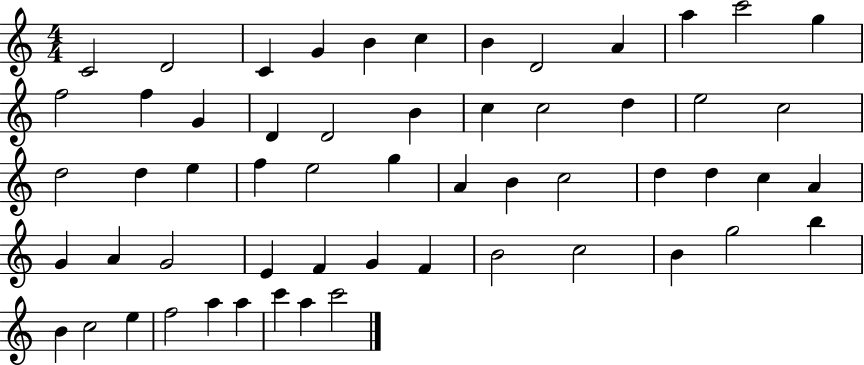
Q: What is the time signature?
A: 4/4